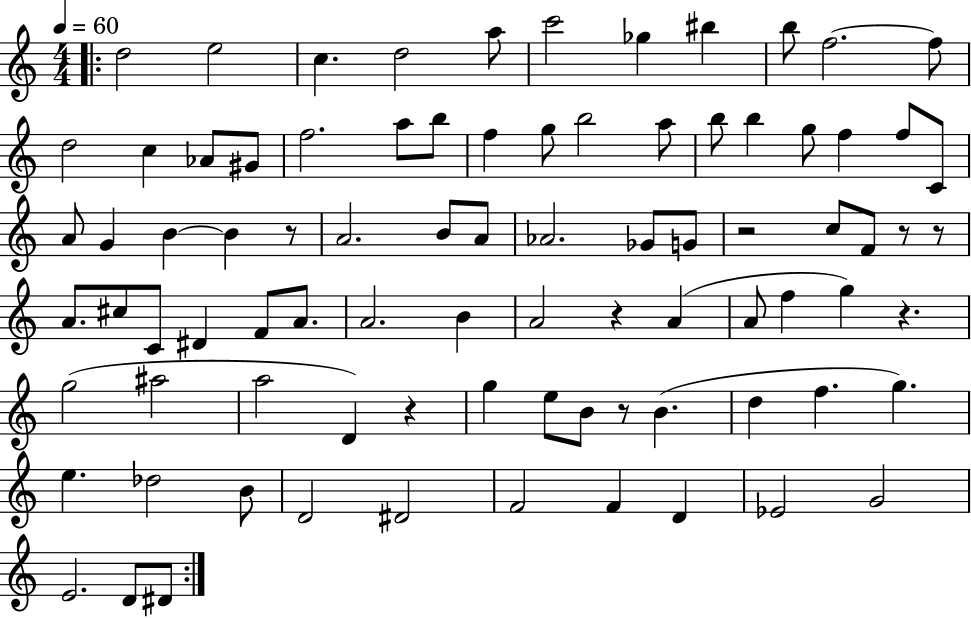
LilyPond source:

{
  \clef treble
  \numericTimeSignature
  \time 4/4
  \key c \major
  \tempo 4 = 60
  \repeat volta 2 { \bar ".|:" d''2 e''2 | c''4. d''2 a''8 | c'''2 ges''4 bis''4 | b''8 f''2.~ f''8 | \break d''2 c''4 aes'8 gis'8 | f''2. a''8 b''8 | f''4 g''8 b''2 a''8 | b''8 b''4 g''8 f''4 f''8 c'8 | \break a'8 g'4 b'4~ b'4 r8 | a'2. b'8 a'8 | aes'2. ges'8 g'8 | r2 c''8 f'8 r8 r8 | \break a'8. cis''8 c'8 dis'4 f'8 a'8. | a'2. b'4 | a'2 r4 a'4( | a'8 f''4 g''4) r4. | \break g''2( ais''2 | a''2 d'4) r4 | g''4 e''8 b'8 r8 b'4.( | d''4 f''4. g''4.) | \break e''4. des''2 b'8 | d'2 dis'2 | f'2 f'4 d'4 | ees'2 g'2 | \break e'2. d'8 dis'8 | }
}